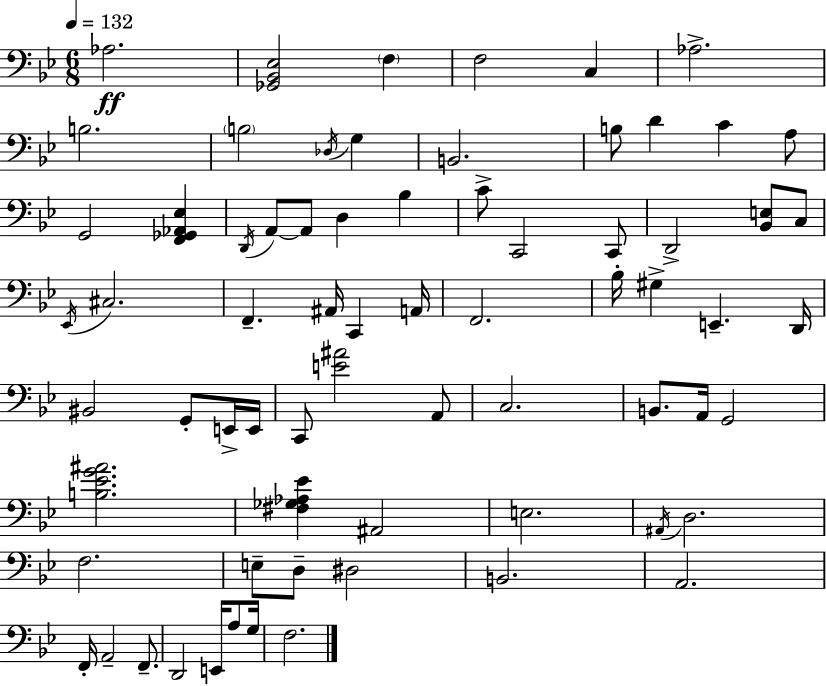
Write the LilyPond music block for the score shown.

{
  \clef bass
  \numericTimeSignature
  \time 6/8
  \key g \minor
  \tempo 4 = 132
  aes2.\ff | <ges, bes, ees>2 \parenthesize f4 | f2 c4 | aes2.-> | \break b2. | \parenthesize b2 \acciaccatura { des16 } g4 | b,2. | b8 d'4 c'4 a8 | \break g,2 <f, ges, aes, ees>4 | \acciaccatura { d,16 } a,8~ a,8 d4 bes4 | c'8-> c,2 c,8 | d,2-> <bes, e>8 c8 | \break \acciaccatura { ees,16 } cis2. | f,4.-- ais,16 c,4 a,16 | f,2. | bes16-. gis4-> e,4.-- d,16 | \break bis,2 g,8-. e,16-> e,16 | c,8 <e' ais'>2 a,8 | c2. | b,8. a,16 g,2 | \break <b ees' g' ais'>2. | <fis ges aes ees'>4 ais,2 | e2. | \acciaccatura { ais,16 } d2. | \break f2. | e8-- d8-- dis2 | b,2. | a,2. | \break f,16-. a,2-- f,8.-- | d,2 e,16 a8 g16 | f2. | \bar "|."
}